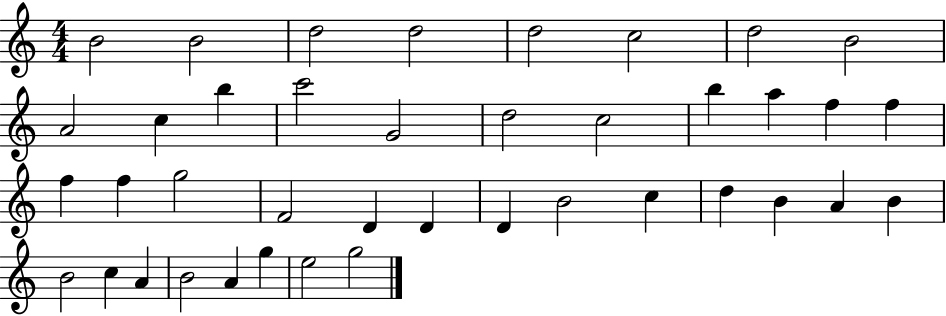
B4/h B4/h D5/h D5/h D5/h C5/h D5/h B4/h A4/h C5/q B5/q C6/h G4/h D5/h C5/h B5/q A5/q F5/q F5/q F5/q F5/q G5/h F4/h D4/q D4/q D4/q B4/h C5/q D5/q B4/q A4/q B4/q B4/h C5/q A4/q B4/h A4/q G5/q E5/h G5/h